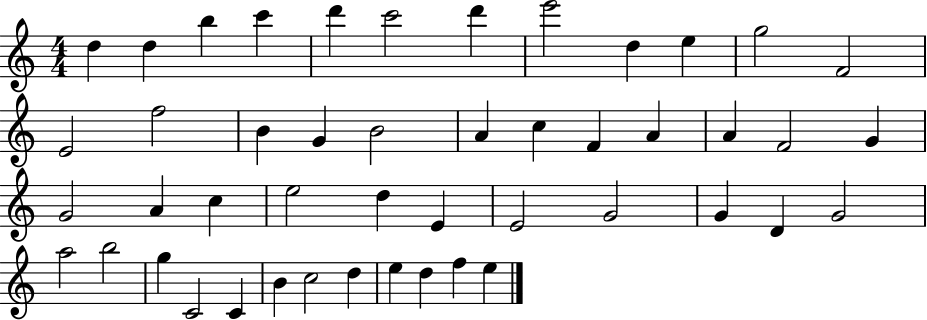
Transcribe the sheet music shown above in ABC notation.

X:1
T:
M:4/4
L:1/8
K:C
d2 d2 b2 c'2 | d'2 c'4 d'2 | e'4 d2 e2 | g4 F4 |
E4 f4 | B2 G2 B4 | A2 c2 F2 A2 | A2 F4 G2 |
G4 A2 c2 | e4 d2 E2 | E4 G4 | G2 D2 G4 |
a4 b4 | g2 C4 C2 | B2 c4 d2 | e2 d2 f2 e2 |]